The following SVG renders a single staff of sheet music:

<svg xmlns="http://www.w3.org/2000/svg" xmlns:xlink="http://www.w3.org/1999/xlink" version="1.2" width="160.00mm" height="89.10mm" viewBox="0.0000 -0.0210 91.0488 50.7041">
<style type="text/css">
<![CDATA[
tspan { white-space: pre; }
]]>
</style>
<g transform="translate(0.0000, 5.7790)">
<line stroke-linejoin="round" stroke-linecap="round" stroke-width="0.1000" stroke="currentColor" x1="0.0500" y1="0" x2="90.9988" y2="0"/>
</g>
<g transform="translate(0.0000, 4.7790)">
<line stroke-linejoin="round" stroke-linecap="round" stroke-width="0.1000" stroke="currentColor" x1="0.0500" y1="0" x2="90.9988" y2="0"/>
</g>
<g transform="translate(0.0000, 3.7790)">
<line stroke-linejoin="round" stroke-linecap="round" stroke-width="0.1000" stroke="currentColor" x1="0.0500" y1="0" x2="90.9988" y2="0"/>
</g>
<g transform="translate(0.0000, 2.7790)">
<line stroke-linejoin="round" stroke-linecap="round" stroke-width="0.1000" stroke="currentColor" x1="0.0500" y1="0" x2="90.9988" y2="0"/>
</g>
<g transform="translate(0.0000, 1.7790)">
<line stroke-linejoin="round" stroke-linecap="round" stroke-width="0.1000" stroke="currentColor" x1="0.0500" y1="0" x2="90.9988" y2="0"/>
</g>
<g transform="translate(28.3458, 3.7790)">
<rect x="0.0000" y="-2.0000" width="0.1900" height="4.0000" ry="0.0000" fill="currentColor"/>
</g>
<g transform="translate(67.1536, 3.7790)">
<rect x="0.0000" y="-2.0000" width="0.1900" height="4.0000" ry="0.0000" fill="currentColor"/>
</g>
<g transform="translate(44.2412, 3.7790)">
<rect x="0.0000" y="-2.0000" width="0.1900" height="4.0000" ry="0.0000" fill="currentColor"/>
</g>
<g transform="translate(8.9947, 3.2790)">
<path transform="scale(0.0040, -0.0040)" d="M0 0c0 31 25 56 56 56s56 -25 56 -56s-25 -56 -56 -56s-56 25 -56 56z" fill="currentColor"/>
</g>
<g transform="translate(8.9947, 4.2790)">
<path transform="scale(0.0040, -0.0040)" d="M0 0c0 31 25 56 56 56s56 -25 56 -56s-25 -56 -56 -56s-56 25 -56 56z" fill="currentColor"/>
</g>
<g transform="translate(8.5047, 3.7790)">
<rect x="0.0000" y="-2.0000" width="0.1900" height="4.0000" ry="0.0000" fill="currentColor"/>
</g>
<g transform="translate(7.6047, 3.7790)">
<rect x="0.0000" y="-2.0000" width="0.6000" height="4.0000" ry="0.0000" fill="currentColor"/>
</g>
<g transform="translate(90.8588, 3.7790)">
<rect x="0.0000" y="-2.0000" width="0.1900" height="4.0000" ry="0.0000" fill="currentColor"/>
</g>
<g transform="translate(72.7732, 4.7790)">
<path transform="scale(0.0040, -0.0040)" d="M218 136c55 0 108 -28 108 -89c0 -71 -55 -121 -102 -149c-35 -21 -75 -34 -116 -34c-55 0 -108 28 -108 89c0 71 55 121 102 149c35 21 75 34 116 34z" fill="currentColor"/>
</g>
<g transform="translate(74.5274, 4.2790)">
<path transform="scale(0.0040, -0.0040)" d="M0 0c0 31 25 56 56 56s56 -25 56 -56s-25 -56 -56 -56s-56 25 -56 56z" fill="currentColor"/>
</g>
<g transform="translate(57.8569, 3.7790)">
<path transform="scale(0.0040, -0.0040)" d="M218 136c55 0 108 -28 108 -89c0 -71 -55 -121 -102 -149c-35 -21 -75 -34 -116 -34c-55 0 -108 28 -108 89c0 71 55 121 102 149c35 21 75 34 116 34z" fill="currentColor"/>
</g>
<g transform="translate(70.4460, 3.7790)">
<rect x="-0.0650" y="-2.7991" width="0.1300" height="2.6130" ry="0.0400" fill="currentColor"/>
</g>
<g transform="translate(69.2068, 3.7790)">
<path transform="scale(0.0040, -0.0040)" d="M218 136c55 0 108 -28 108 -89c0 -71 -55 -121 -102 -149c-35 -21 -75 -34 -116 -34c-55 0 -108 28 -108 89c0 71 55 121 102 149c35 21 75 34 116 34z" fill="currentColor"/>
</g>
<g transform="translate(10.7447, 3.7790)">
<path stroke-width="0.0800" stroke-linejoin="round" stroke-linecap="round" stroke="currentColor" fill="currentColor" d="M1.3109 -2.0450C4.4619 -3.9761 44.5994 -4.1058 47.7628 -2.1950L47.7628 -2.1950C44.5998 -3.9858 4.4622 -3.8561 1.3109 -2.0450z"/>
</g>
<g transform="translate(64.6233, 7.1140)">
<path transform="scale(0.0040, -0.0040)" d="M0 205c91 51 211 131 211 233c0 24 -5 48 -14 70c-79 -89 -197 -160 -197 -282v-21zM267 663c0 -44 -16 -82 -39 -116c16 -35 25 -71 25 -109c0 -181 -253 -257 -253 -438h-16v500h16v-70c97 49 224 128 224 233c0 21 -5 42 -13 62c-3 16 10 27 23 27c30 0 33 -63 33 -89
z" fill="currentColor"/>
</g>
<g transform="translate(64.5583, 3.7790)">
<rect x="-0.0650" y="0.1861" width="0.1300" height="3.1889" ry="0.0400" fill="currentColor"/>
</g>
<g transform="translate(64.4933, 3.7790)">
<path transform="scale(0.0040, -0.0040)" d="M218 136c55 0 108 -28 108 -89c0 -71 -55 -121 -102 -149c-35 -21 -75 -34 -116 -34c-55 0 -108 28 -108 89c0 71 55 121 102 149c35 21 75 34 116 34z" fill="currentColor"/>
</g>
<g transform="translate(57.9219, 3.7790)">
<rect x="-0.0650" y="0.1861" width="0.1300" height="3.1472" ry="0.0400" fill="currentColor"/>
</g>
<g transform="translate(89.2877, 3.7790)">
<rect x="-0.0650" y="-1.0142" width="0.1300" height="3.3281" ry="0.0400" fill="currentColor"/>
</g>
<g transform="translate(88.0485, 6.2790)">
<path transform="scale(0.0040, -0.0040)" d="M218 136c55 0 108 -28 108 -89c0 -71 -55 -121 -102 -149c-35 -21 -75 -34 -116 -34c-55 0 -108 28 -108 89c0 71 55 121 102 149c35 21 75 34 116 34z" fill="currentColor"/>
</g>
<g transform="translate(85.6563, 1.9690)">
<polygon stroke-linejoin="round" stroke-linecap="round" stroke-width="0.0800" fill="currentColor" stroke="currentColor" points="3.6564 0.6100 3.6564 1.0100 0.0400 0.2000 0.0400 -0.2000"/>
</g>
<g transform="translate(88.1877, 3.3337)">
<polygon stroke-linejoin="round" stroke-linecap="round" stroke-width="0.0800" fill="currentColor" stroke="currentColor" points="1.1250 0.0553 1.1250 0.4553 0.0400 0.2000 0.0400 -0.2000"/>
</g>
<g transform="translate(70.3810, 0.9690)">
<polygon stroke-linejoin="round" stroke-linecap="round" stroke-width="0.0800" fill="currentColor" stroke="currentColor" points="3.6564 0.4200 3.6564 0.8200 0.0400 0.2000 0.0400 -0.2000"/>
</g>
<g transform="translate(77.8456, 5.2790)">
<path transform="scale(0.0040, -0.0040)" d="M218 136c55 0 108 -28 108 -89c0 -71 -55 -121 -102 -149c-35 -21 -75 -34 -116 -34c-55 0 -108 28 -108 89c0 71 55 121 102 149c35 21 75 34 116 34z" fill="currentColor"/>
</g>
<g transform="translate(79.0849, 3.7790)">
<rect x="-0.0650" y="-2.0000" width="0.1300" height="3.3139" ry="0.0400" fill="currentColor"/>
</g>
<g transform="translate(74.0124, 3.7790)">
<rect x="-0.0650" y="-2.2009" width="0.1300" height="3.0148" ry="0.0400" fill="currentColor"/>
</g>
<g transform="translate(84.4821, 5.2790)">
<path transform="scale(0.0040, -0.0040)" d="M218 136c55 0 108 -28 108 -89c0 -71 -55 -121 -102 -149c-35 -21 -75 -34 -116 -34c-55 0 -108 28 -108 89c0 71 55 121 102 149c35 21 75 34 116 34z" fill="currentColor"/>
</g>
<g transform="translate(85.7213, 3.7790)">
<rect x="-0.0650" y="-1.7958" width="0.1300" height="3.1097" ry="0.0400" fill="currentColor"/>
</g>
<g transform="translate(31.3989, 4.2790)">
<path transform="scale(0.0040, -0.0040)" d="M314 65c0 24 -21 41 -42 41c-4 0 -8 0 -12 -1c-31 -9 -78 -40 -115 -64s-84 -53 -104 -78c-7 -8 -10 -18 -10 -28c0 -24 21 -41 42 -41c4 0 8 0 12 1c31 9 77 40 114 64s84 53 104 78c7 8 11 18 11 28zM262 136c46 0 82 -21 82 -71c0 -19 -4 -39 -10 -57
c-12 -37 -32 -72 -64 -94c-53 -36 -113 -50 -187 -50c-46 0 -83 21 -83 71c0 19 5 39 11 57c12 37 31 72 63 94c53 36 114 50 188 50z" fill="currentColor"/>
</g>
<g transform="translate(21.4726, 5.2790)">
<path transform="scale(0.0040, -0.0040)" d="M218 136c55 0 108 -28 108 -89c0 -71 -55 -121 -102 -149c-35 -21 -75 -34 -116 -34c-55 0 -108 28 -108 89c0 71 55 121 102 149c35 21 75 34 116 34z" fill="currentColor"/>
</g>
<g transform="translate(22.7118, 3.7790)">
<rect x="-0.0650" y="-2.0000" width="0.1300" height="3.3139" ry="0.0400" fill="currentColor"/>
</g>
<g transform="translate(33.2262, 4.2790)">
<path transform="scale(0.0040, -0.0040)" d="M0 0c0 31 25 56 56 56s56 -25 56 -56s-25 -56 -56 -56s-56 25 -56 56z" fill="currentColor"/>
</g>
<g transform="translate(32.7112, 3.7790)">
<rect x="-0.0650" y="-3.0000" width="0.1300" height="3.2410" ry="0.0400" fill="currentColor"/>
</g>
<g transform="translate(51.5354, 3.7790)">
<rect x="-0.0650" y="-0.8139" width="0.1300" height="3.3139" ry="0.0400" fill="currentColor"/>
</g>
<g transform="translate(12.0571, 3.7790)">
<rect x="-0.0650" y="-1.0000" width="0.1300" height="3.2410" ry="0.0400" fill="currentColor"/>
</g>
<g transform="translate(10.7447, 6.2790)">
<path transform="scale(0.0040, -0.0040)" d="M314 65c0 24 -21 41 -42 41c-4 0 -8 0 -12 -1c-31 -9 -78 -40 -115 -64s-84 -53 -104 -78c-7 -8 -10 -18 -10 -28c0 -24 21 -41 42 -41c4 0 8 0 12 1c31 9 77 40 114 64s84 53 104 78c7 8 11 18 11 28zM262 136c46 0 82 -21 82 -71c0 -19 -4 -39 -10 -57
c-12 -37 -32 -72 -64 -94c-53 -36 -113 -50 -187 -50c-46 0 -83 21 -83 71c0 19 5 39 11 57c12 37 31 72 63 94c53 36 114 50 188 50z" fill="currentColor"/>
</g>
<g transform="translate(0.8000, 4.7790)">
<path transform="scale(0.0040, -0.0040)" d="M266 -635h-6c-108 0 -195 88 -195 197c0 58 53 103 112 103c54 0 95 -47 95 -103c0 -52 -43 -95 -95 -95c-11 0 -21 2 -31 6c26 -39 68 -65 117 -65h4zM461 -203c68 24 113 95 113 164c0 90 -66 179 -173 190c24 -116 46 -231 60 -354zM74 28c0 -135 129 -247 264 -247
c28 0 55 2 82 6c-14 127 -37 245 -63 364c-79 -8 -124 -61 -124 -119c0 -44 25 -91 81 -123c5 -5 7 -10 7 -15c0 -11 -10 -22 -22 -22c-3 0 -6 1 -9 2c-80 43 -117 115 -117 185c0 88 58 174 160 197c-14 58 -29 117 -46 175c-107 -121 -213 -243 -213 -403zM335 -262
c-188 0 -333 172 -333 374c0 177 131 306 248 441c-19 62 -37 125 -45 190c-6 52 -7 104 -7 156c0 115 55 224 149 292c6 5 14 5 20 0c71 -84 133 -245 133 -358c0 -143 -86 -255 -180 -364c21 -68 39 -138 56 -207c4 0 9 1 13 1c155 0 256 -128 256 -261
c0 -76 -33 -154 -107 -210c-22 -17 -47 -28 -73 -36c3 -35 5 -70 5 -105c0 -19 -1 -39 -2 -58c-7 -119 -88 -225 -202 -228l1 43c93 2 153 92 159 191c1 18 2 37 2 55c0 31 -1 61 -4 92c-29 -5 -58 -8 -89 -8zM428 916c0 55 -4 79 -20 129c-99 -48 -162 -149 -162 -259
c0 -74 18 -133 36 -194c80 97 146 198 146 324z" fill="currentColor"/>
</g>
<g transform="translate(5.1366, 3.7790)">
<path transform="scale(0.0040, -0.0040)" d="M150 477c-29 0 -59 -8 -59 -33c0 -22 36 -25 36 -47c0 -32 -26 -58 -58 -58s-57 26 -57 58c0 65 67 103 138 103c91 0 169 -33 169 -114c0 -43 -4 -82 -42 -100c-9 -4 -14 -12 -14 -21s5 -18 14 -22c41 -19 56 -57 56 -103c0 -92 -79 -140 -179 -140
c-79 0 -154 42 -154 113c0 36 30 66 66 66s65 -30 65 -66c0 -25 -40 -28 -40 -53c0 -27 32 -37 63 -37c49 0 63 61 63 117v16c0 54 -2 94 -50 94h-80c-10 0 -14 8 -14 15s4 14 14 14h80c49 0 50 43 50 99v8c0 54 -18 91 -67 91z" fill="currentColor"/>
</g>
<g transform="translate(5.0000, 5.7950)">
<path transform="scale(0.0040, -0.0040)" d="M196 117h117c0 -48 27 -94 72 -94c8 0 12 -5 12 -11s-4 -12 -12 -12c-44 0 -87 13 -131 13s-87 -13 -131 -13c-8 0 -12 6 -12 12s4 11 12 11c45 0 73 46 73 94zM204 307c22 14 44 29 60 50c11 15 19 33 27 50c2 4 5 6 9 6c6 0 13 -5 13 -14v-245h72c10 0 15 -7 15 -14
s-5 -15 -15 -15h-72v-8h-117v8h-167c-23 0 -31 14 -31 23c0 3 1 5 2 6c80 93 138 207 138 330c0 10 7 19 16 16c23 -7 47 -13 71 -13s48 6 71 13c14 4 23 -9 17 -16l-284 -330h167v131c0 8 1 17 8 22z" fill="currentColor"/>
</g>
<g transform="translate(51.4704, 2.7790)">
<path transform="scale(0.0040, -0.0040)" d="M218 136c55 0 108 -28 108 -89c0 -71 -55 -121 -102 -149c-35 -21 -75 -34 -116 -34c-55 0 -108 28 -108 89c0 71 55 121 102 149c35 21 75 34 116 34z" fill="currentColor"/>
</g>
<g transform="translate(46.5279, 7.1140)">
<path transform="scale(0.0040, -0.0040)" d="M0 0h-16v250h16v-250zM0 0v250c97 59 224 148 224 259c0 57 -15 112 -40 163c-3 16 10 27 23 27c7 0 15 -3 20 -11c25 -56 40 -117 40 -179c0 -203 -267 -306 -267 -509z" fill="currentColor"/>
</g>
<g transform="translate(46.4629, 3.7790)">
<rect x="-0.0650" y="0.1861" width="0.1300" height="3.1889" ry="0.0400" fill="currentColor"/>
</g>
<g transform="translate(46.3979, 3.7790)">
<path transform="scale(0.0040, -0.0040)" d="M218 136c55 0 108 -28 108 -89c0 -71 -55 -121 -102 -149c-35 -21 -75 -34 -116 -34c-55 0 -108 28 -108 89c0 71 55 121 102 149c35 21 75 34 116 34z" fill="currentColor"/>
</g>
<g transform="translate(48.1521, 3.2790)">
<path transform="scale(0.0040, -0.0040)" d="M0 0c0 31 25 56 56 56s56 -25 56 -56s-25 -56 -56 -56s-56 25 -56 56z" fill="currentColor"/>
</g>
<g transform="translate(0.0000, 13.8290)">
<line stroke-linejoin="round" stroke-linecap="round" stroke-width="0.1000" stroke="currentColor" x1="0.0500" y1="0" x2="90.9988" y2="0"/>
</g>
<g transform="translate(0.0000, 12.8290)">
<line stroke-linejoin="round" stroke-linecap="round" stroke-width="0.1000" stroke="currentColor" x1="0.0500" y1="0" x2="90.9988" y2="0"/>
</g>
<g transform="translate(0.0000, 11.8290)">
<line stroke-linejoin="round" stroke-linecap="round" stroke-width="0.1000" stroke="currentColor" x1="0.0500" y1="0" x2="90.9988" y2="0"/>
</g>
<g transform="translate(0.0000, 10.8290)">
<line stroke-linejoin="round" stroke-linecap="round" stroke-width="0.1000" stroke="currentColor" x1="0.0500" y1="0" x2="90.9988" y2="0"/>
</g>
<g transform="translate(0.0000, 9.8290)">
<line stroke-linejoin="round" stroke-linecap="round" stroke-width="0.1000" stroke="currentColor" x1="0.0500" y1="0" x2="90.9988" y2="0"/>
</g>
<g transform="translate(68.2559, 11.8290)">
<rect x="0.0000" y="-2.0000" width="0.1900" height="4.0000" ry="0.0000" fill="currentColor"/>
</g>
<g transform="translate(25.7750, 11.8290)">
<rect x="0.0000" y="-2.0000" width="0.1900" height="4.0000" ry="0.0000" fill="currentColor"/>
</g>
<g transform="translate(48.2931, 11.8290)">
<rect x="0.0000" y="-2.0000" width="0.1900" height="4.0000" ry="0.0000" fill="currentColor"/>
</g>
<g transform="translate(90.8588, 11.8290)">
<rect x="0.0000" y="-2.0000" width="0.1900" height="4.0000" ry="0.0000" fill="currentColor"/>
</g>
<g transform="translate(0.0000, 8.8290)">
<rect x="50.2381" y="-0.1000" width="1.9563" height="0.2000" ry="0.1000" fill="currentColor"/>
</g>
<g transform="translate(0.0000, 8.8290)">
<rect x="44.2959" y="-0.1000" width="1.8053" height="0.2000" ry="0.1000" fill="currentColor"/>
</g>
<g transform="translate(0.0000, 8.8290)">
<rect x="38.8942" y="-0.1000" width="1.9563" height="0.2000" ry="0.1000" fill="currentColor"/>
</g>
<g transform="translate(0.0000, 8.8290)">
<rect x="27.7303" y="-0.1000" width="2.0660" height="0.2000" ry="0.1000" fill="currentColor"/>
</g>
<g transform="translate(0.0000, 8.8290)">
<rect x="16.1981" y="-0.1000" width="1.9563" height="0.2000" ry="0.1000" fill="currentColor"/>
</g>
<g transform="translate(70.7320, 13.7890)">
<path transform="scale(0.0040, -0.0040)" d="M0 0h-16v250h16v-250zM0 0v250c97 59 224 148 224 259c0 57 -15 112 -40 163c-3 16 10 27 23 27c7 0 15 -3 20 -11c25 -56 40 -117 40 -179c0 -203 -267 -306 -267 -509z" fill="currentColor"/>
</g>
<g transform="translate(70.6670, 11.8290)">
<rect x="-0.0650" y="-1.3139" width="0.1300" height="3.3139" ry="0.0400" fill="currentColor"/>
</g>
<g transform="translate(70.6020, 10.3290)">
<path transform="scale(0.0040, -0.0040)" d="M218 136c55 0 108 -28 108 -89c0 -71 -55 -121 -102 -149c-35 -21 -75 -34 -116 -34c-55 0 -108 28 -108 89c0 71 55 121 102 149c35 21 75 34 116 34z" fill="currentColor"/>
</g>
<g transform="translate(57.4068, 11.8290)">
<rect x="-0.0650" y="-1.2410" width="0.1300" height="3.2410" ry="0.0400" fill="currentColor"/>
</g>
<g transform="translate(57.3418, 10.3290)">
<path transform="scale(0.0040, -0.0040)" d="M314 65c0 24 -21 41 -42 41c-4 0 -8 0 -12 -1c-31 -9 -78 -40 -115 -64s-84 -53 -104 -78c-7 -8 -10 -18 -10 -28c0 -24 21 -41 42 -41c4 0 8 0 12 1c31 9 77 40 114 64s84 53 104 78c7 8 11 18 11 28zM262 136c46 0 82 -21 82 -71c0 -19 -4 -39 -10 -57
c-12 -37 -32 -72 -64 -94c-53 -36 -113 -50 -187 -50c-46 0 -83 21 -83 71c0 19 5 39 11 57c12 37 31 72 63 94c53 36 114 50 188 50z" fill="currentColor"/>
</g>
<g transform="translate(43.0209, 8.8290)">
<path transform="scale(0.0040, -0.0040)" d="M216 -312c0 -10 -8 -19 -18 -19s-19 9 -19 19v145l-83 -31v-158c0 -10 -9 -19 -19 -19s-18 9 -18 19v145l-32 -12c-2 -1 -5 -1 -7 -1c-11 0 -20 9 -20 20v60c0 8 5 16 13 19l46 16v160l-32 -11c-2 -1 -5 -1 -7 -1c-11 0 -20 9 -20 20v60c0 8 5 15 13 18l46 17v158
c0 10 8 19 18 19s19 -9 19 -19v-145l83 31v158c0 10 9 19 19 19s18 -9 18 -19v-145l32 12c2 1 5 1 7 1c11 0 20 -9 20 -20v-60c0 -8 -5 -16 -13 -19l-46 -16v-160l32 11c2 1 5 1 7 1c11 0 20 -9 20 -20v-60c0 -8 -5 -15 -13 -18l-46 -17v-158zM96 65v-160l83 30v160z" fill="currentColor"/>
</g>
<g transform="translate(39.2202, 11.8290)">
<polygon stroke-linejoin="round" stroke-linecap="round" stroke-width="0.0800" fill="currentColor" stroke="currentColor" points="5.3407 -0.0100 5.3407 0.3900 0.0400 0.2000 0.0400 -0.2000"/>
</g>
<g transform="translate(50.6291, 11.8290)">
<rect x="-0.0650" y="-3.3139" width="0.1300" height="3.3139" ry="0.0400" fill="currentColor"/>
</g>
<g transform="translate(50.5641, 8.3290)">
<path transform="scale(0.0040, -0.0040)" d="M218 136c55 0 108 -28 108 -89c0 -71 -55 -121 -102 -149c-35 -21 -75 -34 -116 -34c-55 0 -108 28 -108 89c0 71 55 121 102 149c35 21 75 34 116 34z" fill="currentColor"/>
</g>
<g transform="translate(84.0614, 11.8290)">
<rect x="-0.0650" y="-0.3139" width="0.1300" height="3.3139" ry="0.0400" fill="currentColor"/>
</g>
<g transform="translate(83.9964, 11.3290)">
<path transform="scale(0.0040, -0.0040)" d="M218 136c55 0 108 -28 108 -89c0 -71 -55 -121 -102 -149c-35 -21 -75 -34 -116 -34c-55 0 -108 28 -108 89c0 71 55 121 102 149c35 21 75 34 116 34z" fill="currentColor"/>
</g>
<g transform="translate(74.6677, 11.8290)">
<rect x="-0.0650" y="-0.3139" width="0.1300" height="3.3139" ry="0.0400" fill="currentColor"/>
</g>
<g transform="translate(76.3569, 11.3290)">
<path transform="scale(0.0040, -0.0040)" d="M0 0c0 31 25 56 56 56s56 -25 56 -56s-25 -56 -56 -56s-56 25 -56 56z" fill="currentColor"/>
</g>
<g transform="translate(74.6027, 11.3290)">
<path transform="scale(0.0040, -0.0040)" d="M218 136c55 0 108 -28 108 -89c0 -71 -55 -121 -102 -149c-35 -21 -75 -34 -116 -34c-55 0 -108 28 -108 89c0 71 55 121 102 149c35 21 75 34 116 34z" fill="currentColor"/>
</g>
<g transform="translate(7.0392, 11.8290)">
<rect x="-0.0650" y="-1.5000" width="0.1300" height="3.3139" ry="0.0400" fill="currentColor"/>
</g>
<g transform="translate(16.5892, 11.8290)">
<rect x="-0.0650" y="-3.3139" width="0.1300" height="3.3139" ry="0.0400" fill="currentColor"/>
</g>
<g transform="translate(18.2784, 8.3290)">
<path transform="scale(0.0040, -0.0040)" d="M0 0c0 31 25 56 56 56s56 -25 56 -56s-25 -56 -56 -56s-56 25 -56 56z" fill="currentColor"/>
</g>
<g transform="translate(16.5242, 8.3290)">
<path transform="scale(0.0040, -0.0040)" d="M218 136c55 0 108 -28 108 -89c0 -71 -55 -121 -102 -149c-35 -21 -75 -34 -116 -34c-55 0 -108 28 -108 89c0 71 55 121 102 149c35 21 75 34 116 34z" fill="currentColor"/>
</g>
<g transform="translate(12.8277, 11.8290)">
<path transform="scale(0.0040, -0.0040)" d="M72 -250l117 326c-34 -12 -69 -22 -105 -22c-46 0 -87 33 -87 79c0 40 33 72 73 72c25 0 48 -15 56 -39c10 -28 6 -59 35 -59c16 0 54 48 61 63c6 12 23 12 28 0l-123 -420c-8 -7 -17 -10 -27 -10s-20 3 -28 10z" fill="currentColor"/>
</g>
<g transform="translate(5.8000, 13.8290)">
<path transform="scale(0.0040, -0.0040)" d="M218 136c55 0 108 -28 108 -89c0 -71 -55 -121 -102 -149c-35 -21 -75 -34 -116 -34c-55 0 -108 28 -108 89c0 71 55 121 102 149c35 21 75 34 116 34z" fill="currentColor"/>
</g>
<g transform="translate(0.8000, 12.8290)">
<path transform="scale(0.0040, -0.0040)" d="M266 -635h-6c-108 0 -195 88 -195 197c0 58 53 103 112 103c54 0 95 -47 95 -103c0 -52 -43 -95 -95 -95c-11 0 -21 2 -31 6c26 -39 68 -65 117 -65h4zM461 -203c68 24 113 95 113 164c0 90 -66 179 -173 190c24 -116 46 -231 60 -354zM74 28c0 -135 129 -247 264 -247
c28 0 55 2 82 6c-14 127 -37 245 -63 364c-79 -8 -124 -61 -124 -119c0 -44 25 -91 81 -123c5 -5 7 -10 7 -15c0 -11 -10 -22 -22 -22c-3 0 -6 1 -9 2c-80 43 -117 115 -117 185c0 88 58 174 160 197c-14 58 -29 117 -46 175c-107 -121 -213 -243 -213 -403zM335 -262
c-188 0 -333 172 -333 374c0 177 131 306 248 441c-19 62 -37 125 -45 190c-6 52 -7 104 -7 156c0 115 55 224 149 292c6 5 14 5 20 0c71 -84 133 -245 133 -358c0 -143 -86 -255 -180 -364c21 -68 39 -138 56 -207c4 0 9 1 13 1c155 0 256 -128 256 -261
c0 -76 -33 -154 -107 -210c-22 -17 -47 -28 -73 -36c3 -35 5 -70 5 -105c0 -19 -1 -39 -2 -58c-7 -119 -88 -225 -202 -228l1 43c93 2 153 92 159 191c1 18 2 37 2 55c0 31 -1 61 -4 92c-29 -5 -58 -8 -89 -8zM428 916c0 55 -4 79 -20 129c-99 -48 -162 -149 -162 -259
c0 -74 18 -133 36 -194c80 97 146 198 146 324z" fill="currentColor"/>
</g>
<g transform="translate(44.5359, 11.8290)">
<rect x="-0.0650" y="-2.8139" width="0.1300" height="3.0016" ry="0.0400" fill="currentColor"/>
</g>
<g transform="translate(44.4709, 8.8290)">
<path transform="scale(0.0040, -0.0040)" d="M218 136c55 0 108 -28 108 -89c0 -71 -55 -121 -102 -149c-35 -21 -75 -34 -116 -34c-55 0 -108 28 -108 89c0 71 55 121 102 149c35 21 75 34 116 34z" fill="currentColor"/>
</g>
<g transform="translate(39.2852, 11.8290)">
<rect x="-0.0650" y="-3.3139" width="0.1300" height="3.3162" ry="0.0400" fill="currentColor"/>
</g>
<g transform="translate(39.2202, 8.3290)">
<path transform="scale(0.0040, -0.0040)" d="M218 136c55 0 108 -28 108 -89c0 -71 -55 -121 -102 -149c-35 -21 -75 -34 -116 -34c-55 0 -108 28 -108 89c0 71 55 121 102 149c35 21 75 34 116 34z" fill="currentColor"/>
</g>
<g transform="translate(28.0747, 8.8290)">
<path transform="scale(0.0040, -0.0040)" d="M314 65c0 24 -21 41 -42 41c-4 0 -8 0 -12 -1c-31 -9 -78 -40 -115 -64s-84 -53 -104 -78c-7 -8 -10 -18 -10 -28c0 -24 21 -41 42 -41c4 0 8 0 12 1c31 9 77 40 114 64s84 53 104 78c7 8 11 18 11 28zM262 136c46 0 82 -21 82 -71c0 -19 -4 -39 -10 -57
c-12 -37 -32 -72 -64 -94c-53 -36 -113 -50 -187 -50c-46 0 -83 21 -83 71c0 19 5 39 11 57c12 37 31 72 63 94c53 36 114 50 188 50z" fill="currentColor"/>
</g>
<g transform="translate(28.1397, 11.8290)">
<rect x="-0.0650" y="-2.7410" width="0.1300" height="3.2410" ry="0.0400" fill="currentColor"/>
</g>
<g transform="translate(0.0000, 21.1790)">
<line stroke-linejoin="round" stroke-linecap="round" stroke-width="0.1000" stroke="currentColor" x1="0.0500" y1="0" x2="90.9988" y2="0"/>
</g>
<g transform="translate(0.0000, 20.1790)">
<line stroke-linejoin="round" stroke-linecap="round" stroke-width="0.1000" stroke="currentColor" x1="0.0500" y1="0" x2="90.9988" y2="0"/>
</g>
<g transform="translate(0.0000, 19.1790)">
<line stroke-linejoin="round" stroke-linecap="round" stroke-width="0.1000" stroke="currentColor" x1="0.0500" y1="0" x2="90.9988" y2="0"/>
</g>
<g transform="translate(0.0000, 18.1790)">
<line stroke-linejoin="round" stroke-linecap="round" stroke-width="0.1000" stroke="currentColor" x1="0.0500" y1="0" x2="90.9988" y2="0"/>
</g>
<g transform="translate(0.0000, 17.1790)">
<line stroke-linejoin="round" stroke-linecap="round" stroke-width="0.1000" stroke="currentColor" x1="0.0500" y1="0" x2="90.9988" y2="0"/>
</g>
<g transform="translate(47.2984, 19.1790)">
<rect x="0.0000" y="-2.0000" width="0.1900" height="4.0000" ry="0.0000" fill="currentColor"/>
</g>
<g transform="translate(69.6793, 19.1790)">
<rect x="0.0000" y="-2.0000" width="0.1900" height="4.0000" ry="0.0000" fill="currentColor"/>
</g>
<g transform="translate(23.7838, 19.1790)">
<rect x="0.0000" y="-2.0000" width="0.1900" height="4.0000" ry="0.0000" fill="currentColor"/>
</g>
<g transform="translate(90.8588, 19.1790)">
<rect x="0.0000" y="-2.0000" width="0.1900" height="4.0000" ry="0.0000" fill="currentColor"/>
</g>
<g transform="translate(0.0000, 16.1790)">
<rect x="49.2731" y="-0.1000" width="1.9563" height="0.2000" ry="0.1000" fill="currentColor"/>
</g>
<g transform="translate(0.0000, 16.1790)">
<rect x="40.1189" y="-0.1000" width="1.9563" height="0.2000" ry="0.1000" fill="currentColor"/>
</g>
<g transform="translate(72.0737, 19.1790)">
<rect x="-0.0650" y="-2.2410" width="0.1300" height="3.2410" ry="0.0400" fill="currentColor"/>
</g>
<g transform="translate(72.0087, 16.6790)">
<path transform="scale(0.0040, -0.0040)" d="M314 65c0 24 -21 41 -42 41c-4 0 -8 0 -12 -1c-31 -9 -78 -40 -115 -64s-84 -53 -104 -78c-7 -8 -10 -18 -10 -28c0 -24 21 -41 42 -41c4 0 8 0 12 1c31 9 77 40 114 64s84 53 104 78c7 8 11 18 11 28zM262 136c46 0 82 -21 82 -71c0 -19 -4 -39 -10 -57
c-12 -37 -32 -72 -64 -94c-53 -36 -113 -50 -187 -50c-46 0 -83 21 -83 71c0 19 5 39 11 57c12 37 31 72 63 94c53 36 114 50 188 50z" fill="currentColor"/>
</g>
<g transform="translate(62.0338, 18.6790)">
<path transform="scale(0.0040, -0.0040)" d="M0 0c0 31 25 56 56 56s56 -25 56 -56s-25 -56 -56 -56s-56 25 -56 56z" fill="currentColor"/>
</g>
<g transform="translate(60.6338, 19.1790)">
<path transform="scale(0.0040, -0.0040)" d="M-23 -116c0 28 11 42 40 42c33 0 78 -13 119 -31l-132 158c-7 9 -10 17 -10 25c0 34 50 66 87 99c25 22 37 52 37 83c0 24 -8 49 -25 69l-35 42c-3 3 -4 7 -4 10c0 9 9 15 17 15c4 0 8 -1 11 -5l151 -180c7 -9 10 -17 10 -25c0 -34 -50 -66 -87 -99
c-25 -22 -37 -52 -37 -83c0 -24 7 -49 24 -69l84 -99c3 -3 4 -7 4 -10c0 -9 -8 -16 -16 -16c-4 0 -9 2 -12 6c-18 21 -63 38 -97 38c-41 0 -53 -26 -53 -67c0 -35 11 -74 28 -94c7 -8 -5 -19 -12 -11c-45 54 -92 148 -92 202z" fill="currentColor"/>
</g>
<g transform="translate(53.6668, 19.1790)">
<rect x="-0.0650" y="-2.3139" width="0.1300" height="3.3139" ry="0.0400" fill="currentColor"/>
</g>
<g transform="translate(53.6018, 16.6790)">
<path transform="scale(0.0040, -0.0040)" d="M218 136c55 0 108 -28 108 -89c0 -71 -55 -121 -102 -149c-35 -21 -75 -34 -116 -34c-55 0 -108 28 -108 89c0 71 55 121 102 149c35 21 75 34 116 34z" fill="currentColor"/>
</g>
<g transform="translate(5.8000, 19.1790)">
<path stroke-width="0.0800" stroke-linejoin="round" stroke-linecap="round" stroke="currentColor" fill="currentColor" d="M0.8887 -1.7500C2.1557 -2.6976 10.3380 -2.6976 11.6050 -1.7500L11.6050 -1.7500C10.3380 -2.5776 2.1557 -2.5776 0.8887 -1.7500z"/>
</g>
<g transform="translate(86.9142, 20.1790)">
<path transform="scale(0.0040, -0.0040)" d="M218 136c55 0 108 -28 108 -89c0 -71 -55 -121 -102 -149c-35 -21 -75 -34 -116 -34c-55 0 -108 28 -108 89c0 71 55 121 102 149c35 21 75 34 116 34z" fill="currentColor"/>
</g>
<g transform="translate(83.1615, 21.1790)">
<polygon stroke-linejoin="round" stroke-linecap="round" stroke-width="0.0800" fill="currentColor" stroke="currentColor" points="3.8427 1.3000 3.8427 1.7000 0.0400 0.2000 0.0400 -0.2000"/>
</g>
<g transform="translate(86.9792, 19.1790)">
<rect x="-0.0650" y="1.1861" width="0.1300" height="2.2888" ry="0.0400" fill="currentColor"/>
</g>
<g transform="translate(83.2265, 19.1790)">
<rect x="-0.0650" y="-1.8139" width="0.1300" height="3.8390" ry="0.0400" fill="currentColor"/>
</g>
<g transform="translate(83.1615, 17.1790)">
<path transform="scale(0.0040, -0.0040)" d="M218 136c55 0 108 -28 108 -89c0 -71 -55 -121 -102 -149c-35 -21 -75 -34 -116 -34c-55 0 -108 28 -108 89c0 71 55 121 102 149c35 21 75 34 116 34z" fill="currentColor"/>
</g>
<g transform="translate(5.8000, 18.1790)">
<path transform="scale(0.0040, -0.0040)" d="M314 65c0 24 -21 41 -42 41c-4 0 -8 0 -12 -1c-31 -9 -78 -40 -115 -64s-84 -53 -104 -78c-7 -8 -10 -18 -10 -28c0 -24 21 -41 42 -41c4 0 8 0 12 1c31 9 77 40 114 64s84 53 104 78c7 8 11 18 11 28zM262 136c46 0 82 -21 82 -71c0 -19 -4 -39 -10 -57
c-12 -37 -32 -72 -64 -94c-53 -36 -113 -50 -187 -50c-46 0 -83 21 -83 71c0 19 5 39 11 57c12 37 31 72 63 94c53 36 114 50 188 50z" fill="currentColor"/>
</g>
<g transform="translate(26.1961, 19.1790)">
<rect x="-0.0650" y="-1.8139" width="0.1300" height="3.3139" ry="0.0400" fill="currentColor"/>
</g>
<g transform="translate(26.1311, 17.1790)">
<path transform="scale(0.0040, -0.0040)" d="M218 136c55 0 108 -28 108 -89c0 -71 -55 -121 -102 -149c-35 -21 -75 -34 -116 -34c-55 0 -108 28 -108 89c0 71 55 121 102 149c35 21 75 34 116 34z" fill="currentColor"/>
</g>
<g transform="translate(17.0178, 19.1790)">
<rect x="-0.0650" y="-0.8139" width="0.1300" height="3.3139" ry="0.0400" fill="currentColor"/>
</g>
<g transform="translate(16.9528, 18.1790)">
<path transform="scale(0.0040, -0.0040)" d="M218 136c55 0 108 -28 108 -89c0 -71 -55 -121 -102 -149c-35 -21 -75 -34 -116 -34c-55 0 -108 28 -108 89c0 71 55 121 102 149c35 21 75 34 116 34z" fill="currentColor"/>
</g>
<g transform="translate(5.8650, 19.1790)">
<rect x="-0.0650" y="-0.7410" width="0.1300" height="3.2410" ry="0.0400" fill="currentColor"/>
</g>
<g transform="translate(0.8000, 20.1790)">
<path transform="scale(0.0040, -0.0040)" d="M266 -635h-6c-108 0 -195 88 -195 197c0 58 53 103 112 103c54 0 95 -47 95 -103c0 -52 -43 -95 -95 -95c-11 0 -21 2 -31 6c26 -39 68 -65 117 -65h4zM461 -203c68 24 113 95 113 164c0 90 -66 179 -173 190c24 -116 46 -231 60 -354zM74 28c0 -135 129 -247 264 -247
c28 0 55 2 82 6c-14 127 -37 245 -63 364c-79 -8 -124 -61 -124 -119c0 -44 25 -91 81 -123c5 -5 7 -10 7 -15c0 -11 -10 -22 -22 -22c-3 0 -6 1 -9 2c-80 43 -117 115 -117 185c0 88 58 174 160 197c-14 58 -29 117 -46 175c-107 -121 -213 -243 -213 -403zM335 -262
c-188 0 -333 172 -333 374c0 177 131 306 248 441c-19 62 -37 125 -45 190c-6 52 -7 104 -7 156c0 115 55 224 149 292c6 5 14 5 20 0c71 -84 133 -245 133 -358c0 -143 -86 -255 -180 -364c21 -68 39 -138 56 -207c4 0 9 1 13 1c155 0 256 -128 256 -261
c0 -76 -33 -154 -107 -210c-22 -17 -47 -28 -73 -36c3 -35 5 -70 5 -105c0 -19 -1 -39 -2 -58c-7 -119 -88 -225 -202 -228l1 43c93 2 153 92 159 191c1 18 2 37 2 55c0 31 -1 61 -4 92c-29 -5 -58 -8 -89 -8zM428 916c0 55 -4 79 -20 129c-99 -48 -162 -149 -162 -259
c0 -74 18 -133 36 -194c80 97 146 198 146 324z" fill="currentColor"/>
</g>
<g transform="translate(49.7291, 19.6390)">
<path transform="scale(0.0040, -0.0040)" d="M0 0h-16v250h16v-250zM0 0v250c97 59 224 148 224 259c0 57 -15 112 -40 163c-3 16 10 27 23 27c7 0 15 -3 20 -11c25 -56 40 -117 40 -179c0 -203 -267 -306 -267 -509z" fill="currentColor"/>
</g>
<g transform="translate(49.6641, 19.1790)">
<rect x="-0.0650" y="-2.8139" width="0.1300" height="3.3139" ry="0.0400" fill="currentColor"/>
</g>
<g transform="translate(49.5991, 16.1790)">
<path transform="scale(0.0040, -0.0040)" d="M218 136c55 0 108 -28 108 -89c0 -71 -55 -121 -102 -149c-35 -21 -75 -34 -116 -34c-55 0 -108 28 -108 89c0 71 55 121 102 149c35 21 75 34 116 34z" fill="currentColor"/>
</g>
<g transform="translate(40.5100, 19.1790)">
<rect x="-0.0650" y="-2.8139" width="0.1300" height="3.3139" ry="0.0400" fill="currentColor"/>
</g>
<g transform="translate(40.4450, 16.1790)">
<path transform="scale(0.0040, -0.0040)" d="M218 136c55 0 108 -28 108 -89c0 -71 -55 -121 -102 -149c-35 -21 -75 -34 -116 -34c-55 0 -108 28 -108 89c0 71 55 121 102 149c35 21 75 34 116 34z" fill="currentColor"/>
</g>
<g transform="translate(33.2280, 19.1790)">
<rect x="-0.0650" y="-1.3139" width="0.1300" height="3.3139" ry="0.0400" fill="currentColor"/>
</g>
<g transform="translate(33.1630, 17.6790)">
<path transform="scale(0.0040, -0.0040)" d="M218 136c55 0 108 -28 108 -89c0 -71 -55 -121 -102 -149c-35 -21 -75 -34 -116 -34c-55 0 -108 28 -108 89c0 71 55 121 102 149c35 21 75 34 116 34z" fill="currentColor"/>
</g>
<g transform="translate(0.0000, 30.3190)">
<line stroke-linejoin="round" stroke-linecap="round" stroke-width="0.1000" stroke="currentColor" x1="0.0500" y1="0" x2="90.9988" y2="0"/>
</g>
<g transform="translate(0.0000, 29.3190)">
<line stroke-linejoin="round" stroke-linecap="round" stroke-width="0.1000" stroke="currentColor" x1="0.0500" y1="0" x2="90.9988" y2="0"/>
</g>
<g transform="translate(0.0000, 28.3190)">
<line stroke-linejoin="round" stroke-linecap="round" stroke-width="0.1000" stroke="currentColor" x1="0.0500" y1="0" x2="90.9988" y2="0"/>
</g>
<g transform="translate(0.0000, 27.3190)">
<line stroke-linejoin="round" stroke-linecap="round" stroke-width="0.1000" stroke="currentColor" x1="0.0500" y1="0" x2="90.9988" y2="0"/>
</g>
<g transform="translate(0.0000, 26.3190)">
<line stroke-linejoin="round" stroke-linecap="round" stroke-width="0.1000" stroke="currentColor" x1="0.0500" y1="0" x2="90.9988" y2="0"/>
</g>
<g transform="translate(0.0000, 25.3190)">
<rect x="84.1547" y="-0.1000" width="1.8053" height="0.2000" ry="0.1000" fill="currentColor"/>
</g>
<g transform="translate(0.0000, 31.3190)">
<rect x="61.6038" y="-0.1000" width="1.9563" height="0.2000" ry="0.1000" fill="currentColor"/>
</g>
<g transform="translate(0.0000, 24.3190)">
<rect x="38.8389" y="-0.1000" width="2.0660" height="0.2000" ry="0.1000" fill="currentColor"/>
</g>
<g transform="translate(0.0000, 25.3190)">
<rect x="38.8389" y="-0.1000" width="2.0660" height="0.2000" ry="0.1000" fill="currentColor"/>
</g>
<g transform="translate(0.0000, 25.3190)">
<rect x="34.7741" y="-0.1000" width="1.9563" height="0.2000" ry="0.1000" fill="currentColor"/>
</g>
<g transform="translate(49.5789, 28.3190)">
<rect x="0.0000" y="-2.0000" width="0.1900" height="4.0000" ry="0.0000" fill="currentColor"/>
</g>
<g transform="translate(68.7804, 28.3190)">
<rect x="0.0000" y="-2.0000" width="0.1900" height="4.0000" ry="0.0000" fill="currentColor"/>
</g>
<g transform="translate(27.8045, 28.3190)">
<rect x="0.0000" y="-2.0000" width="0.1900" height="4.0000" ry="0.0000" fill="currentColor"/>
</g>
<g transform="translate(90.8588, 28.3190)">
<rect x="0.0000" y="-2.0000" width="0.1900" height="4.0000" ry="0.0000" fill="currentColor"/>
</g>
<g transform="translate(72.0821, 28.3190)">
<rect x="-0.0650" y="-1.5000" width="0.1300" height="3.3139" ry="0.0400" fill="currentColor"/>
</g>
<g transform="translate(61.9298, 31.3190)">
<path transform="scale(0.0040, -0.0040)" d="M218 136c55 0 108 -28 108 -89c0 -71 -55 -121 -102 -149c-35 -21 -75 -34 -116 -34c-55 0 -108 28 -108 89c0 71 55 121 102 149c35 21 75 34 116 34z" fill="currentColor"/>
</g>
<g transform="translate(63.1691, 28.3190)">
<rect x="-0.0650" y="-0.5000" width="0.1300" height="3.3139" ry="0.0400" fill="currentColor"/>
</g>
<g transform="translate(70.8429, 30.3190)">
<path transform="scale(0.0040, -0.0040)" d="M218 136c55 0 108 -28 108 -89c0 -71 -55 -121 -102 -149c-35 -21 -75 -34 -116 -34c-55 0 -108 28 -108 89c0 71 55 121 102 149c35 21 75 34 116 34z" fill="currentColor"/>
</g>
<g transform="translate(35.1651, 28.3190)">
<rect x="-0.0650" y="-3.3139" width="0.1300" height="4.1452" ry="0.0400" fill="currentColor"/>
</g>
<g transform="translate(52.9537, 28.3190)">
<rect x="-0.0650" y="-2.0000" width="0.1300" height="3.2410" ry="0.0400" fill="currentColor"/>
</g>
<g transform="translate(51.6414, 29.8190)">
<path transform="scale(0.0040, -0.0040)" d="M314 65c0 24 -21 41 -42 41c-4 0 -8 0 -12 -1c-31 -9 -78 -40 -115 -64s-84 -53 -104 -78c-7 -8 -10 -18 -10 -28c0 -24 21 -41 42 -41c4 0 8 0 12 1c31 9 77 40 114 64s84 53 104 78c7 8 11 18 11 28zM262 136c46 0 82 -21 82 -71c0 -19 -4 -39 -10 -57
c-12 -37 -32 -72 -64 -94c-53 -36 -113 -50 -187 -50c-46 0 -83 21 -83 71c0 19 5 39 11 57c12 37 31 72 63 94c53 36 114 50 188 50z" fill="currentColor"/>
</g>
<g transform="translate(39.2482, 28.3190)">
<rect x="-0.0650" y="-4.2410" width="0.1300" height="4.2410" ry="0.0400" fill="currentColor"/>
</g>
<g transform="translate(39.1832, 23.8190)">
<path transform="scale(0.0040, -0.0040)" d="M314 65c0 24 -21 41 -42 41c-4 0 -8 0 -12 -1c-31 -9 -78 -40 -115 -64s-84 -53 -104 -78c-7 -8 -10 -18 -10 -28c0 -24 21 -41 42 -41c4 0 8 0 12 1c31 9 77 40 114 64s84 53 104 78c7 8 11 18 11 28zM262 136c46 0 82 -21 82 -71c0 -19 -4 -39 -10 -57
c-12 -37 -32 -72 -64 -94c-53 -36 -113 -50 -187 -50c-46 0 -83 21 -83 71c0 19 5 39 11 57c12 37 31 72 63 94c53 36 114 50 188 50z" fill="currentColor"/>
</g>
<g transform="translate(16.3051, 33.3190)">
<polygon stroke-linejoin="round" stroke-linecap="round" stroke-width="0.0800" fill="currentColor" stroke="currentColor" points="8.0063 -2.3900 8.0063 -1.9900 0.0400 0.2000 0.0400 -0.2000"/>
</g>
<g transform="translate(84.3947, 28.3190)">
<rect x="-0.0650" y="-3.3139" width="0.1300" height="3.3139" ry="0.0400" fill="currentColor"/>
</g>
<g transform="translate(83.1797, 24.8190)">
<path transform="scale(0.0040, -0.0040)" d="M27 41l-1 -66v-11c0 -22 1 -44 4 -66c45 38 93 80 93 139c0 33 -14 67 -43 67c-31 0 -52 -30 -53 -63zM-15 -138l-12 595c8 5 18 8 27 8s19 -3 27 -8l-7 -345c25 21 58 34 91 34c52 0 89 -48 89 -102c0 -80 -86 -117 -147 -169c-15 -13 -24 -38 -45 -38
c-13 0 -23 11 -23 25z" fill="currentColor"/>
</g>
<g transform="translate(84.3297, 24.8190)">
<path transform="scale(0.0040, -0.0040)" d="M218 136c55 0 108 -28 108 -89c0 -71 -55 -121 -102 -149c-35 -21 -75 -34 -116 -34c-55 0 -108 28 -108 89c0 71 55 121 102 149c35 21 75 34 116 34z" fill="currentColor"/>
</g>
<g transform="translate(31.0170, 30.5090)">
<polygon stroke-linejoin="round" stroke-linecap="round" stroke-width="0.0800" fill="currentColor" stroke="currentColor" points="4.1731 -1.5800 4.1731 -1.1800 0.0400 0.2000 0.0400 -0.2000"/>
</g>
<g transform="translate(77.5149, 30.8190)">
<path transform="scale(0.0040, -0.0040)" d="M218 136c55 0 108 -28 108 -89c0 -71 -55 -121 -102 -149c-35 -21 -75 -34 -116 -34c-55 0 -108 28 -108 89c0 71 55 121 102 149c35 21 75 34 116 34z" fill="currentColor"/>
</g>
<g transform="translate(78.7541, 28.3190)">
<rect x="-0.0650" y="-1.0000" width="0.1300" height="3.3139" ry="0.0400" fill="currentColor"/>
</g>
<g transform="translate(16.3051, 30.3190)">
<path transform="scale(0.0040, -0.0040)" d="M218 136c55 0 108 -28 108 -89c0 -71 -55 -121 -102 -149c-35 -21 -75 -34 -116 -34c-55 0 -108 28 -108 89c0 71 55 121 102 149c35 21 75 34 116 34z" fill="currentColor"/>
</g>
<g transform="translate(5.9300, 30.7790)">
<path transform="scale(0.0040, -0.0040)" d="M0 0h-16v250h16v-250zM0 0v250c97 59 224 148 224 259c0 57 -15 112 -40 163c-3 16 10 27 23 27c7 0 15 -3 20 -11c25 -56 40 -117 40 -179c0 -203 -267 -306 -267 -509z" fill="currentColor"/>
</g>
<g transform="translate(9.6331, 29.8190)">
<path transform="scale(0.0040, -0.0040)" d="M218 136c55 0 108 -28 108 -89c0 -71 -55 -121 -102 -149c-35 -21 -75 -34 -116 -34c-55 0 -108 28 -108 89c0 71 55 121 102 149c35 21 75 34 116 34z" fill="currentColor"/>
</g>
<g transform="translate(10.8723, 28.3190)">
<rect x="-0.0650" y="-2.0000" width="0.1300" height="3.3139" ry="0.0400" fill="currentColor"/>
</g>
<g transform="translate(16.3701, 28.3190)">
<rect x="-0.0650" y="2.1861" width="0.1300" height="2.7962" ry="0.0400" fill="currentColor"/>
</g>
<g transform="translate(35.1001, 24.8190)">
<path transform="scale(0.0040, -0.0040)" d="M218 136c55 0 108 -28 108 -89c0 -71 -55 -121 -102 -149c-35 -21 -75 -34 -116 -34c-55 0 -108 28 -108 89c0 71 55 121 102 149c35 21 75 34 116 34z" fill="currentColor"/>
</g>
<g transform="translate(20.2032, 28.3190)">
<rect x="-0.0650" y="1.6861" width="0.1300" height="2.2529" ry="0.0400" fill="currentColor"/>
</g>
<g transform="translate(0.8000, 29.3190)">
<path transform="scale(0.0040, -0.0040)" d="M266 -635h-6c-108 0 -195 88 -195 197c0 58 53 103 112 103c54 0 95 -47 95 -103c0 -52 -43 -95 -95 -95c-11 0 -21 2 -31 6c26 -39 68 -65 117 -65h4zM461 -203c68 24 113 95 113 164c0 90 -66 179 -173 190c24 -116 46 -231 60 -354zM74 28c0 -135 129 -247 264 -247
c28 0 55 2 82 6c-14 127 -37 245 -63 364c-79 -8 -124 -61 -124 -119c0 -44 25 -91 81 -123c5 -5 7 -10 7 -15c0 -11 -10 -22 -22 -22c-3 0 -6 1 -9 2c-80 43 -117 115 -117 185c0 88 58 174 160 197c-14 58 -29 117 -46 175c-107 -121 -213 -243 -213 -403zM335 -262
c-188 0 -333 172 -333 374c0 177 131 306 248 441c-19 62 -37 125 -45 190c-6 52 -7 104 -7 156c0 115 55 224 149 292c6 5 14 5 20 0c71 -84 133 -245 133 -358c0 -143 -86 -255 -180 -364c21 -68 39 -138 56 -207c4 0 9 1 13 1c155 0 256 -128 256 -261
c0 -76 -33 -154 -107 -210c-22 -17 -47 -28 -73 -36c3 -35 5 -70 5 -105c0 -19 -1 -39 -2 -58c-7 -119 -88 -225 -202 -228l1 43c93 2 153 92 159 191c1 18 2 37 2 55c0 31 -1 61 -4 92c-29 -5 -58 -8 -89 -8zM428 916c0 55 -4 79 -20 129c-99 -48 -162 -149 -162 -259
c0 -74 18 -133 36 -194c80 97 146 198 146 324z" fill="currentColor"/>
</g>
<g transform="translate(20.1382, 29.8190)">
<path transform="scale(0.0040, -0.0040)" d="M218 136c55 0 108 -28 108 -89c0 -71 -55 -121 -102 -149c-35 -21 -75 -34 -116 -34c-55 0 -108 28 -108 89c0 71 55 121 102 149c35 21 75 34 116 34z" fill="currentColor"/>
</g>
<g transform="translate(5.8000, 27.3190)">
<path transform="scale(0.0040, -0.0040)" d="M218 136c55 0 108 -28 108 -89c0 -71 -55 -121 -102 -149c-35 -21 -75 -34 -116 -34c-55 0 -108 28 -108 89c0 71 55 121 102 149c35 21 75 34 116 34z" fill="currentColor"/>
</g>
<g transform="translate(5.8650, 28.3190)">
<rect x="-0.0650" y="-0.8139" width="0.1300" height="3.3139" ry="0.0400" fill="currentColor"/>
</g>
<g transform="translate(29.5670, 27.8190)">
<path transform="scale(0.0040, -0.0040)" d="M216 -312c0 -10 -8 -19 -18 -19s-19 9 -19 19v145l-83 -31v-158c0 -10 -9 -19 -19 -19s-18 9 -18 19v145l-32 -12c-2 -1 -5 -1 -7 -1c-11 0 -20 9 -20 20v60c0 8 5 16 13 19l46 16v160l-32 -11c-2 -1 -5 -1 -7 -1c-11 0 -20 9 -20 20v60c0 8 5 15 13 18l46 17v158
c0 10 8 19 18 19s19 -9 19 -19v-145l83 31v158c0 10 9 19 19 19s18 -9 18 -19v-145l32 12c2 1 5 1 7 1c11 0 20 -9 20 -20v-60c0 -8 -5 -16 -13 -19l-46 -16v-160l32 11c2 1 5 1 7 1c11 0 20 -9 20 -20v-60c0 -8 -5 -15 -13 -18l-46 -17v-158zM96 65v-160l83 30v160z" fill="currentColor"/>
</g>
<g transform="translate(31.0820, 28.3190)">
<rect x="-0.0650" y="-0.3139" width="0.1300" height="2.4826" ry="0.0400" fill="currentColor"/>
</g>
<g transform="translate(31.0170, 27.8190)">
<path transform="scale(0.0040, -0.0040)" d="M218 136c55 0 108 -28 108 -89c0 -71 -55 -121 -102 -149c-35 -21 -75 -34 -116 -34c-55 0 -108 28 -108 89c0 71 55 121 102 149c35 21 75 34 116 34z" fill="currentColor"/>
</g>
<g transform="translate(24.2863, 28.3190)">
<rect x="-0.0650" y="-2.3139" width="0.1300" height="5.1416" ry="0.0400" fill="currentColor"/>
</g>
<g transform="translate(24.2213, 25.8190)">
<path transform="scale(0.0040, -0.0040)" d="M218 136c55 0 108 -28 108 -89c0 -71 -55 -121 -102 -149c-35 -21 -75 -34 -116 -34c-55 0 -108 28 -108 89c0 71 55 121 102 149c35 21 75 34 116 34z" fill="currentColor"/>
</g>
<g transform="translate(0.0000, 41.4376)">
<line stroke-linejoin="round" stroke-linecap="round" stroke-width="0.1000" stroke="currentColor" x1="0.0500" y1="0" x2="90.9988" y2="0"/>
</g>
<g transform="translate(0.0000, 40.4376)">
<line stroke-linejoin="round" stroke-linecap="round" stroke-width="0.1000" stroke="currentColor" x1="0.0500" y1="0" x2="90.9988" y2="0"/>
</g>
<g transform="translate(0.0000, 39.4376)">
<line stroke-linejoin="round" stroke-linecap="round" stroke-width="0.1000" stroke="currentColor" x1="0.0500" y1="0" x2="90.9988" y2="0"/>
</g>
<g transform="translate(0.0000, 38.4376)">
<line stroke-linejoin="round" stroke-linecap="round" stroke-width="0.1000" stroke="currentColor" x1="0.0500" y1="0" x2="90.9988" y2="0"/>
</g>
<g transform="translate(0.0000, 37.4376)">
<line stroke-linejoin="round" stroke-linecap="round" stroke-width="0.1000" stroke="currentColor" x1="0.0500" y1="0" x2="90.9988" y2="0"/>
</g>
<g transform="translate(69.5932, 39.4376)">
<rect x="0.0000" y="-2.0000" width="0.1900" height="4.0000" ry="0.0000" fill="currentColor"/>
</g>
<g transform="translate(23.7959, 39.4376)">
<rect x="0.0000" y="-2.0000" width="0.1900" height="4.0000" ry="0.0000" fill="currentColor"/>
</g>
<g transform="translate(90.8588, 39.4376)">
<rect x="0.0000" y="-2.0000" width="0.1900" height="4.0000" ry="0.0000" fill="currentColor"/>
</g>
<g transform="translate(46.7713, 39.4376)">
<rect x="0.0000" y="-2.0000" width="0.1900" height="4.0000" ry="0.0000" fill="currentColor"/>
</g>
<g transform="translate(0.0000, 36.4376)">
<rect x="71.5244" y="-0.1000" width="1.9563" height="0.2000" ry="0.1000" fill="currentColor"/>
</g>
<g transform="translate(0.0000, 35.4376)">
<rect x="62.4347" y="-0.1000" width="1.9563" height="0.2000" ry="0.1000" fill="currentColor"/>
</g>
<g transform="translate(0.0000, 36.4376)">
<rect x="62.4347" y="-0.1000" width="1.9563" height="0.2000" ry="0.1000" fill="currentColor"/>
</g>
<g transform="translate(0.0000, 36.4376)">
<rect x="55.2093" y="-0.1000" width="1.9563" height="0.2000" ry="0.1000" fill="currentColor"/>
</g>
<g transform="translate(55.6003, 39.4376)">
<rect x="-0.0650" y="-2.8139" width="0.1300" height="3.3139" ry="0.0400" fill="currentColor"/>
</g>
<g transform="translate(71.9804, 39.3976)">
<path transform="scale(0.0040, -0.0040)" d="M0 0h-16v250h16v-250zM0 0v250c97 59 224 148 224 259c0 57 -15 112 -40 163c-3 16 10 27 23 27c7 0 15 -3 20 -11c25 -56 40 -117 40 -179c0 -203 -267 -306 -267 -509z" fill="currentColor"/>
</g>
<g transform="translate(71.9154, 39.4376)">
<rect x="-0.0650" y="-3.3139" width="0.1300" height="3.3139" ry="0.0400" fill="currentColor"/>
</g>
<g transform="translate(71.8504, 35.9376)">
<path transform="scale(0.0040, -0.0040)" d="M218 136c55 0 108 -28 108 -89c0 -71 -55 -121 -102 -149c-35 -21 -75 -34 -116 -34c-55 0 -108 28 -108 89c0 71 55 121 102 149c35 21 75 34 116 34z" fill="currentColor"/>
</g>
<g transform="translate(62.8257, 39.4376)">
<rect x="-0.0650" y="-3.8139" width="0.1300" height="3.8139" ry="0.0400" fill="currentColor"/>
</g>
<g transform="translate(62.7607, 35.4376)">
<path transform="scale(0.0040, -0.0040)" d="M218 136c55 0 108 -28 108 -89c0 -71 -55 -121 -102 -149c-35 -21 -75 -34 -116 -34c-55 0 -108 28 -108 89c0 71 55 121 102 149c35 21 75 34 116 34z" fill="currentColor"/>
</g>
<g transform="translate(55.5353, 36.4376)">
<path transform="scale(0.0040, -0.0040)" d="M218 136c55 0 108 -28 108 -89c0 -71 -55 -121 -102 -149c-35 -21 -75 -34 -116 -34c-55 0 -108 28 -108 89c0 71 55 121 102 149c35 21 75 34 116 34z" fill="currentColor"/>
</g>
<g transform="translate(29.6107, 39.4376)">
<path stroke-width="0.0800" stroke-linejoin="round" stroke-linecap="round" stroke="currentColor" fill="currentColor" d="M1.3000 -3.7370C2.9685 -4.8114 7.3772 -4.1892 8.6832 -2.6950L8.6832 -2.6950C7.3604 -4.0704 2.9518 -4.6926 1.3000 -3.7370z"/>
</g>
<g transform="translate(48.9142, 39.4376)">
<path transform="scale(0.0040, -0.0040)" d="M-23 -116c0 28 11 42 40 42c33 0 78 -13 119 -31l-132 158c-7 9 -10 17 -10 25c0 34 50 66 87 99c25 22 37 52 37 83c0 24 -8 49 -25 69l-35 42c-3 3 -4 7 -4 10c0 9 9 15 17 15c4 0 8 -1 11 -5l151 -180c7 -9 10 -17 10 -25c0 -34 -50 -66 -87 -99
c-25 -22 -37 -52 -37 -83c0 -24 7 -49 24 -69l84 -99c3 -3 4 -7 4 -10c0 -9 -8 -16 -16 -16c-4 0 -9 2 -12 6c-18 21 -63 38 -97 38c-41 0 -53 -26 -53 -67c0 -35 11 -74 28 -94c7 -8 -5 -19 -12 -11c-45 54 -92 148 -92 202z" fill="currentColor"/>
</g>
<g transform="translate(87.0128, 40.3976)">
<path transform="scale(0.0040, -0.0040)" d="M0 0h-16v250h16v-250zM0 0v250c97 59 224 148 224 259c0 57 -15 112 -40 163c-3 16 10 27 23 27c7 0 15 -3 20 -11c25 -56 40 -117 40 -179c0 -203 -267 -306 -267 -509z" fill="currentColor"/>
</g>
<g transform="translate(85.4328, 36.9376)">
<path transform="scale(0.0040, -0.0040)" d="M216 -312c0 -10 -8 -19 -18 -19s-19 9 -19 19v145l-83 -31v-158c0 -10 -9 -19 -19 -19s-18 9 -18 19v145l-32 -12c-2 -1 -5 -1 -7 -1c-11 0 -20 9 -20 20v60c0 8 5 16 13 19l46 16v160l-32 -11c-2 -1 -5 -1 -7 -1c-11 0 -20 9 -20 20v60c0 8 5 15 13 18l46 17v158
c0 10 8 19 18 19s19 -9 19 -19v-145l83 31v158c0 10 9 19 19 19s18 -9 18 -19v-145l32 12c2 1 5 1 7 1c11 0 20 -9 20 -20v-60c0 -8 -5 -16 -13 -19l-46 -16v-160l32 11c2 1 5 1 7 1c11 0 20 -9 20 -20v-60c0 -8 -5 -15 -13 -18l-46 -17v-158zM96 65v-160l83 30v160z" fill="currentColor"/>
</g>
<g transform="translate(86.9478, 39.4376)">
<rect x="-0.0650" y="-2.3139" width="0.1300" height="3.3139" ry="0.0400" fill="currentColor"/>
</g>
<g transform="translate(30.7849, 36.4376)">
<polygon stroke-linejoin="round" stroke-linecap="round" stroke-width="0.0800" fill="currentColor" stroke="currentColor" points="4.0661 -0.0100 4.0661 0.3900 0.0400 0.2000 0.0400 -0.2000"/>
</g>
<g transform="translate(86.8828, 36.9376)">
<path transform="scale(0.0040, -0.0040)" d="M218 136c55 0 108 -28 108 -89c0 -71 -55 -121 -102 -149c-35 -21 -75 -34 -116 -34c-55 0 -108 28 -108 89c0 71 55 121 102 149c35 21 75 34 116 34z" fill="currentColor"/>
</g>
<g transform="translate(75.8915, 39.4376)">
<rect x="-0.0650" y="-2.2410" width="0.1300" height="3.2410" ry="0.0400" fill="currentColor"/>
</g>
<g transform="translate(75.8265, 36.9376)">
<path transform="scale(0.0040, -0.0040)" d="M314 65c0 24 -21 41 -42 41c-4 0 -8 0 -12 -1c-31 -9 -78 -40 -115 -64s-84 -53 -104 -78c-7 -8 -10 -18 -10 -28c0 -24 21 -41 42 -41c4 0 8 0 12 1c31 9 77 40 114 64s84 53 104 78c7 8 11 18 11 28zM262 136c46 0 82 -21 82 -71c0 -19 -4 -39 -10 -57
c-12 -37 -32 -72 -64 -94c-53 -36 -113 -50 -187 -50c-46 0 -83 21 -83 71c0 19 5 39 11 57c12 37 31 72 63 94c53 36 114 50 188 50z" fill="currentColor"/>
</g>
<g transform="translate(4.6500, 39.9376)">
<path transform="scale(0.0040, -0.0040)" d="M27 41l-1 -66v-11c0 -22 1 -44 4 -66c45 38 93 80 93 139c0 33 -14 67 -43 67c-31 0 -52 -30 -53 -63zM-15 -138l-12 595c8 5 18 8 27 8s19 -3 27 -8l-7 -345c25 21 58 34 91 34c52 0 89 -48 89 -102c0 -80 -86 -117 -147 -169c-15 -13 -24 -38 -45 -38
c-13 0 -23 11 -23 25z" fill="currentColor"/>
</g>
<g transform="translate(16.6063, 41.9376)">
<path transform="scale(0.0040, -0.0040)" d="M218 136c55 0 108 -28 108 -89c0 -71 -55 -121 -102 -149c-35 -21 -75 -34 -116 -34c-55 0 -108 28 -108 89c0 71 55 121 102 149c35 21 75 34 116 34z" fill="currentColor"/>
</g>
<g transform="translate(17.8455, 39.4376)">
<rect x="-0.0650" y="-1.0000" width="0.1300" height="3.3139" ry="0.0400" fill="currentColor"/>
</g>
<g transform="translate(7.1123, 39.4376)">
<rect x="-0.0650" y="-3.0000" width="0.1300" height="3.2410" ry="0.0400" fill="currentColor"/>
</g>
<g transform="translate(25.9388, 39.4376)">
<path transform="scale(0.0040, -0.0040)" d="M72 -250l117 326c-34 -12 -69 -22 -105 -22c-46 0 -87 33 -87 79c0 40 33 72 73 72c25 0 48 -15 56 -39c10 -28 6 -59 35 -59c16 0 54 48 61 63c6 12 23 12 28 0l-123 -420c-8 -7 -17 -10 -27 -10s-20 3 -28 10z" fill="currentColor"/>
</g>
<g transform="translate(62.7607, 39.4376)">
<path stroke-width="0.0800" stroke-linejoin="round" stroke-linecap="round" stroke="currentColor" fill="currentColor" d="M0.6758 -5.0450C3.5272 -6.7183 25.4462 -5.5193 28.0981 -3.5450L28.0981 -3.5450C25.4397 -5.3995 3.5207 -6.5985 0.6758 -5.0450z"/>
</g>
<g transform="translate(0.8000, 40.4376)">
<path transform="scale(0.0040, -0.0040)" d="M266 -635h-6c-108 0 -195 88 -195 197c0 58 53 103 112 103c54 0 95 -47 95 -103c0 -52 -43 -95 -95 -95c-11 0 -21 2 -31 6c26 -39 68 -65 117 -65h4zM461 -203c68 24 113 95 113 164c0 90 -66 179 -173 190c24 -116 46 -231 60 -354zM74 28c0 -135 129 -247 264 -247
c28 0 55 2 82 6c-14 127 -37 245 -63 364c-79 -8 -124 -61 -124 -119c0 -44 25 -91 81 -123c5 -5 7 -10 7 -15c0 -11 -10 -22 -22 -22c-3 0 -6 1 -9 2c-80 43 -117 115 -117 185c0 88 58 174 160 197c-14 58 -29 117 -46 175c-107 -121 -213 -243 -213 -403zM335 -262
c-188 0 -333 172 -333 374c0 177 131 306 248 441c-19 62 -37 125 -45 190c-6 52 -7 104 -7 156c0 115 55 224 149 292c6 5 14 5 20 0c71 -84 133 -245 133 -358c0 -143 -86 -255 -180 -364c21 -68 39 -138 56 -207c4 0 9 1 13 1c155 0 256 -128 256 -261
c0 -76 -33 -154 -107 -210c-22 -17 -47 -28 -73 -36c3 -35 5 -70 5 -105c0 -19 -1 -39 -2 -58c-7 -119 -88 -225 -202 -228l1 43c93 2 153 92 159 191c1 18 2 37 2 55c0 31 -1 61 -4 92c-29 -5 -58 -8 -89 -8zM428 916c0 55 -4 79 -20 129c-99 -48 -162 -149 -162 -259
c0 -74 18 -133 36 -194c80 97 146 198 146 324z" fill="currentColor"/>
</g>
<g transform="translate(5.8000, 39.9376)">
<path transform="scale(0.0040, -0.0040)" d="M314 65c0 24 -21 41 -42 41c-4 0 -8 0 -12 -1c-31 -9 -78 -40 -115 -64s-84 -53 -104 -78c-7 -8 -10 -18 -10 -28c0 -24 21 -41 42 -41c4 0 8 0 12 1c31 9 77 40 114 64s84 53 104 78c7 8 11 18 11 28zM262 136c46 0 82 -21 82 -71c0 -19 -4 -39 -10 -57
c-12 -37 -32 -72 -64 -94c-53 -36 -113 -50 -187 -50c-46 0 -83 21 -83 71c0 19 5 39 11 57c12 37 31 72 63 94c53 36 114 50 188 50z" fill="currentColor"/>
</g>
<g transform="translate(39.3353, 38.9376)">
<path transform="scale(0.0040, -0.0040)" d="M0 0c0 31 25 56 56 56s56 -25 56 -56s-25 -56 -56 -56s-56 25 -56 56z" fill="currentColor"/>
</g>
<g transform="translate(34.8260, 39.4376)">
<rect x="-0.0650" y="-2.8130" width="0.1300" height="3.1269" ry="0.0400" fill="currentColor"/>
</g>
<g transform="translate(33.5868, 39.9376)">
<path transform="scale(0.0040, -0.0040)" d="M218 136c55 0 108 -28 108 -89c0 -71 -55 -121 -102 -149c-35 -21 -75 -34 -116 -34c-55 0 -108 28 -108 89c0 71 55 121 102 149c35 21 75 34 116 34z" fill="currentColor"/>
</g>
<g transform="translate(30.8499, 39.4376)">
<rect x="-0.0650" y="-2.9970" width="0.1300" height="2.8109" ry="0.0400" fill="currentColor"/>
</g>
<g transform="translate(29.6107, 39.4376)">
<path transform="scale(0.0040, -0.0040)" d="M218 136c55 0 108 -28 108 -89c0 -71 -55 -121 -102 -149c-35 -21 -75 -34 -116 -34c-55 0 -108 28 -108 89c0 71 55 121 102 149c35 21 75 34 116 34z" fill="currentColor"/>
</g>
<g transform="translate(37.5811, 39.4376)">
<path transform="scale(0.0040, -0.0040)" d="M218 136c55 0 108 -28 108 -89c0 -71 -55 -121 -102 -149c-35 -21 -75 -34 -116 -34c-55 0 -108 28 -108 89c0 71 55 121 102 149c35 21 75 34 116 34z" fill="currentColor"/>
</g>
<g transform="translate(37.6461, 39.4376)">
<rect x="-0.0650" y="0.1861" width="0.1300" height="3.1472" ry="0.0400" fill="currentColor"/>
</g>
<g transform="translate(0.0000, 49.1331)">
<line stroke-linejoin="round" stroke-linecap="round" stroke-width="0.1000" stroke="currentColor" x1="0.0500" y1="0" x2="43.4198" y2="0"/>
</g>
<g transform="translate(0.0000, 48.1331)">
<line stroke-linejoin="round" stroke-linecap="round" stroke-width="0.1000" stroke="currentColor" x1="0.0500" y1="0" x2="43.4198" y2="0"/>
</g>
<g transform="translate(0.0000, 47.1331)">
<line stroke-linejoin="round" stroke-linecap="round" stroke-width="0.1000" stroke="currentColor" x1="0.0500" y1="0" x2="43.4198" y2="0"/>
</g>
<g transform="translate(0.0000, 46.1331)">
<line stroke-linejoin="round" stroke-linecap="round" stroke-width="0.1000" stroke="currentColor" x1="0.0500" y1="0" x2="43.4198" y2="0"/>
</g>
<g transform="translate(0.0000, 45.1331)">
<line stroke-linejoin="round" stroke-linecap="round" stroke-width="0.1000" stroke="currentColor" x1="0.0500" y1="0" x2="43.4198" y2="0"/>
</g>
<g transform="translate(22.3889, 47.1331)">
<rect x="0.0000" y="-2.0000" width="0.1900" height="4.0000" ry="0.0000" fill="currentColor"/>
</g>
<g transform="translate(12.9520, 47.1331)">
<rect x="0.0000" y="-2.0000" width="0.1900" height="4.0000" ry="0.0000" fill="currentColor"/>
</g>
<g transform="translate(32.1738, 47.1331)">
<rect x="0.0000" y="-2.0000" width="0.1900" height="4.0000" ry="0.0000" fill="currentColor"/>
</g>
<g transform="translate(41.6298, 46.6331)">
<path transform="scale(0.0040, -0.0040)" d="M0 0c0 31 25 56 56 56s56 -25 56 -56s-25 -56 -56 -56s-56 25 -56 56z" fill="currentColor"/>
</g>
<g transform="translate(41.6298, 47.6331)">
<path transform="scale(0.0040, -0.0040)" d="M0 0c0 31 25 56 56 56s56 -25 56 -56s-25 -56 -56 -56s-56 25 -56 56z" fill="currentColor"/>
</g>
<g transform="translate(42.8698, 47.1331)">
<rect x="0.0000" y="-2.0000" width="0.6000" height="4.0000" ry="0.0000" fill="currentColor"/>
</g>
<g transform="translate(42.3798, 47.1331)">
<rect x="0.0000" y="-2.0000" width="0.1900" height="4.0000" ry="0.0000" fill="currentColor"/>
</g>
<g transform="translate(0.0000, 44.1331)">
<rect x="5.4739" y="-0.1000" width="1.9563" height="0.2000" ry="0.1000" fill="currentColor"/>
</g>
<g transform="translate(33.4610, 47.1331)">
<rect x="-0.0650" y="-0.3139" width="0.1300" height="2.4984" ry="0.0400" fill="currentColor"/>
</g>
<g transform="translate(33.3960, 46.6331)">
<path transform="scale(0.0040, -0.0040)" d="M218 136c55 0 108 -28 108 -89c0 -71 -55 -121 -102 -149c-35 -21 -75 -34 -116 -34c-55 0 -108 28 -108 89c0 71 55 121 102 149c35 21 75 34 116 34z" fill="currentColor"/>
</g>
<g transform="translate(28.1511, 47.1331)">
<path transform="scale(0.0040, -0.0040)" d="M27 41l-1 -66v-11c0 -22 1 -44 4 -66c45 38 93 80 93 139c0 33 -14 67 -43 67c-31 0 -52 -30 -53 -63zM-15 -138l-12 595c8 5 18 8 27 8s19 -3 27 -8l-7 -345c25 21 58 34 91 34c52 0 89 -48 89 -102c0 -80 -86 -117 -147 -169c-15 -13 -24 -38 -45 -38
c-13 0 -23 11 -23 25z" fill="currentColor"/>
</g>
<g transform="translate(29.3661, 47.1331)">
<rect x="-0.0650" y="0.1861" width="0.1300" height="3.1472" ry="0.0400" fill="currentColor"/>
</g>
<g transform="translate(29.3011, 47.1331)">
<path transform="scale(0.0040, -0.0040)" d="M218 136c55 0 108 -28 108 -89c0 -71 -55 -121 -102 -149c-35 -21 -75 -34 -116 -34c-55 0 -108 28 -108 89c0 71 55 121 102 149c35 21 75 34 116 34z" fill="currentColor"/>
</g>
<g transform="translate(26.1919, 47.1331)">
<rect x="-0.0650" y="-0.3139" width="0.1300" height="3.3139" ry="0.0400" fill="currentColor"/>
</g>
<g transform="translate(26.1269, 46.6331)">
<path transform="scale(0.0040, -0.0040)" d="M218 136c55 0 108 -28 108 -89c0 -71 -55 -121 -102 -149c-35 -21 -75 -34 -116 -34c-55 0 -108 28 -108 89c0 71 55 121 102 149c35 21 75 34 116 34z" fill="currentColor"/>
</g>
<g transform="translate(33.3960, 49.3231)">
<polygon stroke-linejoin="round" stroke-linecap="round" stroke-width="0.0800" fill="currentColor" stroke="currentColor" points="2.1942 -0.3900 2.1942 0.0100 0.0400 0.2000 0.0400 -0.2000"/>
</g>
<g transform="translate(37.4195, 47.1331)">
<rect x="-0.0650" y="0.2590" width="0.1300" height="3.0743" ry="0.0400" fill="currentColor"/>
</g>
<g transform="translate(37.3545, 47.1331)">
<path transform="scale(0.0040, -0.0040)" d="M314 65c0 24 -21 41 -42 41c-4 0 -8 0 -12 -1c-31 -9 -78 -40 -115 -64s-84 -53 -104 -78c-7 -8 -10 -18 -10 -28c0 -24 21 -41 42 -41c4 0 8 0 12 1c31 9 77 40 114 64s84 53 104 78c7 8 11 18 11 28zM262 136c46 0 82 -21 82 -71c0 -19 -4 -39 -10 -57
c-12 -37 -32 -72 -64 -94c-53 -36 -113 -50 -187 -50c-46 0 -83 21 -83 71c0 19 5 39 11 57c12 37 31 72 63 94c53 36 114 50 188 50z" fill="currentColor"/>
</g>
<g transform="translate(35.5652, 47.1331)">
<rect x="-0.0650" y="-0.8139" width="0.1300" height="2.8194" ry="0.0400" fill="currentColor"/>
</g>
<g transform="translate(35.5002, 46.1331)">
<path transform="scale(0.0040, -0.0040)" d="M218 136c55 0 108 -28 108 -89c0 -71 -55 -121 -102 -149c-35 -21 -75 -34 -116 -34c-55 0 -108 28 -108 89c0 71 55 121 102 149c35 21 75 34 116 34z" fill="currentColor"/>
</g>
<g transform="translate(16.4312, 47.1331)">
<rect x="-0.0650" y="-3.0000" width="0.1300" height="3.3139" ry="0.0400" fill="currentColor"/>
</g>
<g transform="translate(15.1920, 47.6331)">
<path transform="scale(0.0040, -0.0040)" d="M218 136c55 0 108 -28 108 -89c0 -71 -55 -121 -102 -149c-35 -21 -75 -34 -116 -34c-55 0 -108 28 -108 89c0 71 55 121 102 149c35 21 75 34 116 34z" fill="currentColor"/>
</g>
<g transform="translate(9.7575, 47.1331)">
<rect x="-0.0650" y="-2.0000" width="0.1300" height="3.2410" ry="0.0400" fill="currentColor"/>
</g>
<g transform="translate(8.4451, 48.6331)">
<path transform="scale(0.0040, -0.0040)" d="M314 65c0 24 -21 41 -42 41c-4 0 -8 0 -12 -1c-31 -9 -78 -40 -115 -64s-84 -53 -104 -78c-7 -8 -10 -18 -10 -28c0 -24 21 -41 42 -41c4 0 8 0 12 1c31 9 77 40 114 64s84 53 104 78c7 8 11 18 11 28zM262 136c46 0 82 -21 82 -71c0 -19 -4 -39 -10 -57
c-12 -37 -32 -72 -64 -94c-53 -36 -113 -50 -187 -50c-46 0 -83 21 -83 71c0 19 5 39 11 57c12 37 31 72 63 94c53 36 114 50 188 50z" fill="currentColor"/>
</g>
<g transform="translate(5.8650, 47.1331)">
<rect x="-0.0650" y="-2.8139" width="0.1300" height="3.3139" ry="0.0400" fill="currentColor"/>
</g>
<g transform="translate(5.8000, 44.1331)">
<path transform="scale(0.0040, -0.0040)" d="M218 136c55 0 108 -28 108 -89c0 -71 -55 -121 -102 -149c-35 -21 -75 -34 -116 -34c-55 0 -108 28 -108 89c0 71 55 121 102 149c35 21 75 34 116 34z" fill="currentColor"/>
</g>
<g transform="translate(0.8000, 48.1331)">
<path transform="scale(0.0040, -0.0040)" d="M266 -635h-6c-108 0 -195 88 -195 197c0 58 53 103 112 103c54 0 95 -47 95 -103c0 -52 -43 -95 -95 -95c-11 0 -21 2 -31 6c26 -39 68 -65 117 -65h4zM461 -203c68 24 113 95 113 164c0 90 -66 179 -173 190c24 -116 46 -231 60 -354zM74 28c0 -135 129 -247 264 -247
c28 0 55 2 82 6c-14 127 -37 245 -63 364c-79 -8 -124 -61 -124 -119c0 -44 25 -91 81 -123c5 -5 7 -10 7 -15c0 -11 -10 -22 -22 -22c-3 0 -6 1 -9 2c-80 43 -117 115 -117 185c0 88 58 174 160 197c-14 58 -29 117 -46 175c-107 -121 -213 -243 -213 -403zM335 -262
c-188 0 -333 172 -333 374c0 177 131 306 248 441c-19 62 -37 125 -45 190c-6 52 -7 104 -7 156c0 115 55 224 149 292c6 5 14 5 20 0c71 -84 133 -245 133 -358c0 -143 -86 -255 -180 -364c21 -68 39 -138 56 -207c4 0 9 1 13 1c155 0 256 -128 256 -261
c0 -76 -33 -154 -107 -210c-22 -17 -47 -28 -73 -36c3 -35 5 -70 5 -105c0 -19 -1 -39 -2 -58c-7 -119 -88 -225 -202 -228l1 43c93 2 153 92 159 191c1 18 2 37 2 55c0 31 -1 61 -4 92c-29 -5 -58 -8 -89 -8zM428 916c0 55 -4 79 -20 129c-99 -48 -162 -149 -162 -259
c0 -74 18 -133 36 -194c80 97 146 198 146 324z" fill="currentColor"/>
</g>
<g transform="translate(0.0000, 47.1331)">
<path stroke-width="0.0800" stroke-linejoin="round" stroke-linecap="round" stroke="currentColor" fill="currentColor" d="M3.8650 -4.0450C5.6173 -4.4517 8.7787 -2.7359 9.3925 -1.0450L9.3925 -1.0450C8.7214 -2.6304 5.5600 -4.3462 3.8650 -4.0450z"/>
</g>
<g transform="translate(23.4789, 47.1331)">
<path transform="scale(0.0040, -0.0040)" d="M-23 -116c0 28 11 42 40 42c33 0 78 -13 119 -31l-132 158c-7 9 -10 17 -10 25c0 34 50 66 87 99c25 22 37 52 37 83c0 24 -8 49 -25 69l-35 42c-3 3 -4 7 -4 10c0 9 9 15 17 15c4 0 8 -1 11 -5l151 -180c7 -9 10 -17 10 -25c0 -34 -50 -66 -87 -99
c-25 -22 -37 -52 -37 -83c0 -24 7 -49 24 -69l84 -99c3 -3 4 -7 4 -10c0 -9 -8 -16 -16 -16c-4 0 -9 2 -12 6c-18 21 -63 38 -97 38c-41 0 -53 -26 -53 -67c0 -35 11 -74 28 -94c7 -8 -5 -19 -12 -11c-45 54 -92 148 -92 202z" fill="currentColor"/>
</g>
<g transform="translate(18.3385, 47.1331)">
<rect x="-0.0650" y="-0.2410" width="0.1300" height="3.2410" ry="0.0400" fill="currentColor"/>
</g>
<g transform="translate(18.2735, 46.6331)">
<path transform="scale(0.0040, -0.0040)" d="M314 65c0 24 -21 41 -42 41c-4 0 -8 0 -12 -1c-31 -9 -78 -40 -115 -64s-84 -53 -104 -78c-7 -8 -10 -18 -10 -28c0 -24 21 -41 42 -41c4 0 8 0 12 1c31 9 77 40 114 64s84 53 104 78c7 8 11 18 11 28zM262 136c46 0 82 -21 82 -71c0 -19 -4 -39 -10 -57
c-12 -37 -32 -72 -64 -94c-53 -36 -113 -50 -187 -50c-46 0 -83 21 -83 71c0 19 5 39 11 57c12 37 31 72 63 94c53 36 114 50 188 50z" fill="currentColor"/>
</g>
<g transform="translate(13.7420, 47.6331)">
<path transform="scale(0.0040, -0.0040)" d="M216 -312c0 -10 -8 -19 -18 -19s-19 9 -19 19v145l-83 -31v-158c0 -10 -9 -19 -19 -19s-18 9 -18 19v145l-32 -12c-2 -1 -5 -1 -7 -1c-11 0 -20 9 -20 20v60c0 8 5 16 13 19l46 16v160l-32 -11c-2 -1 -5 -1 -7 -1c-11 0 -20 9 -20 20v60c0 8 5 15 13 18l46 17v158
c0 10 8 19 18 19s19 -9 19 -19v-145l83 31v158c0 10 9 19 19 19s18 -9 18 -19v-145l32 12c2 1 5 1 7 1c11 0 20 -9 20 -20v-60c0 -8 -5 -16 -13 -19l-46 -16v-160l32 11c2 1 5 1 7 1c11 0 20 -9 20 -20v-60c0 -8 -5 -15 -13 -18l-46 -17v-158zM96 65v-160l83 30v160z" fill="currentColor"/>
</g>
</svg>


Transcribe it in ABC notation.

X:1
T:
M:3/4
L:1/8
K:C
|: (D4 F2 | A6 | B3/2 d2 B2) B/2 | B G3/2 F2 F D/2 |
E2 z b3 | a4 b ^a | b2 e4 | e c3 c2 |
d4- d2 | f2 e2 a2 | a g2 z3 | g4 f G |
d F2 E F g | ^c b d'4 | F4 C2 | E2 D2 _b2 |
_A4 D2 | z (B A B3) | z2 a2 (c'2 | b g4 ^g |
a2 F4) | ^A2 c4 | z2 c2 _B2 | c d B4 :|